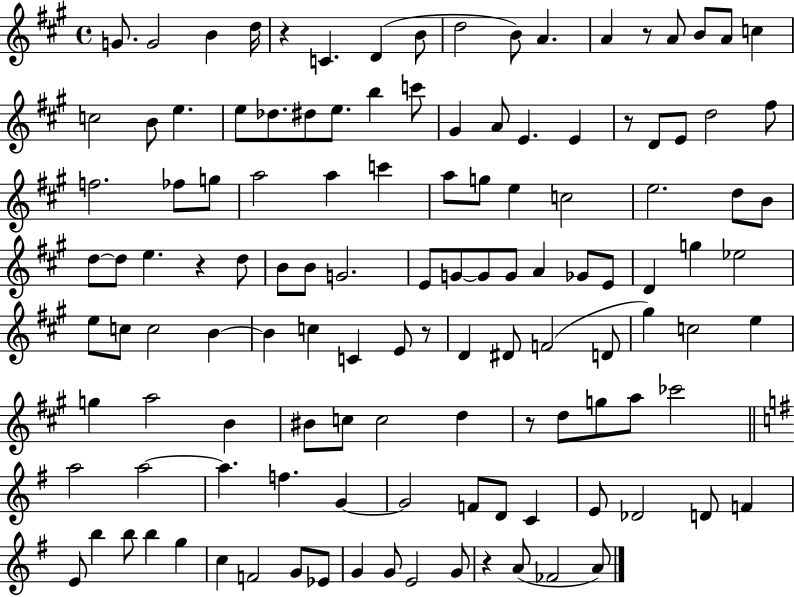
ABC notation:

X:1
T:
M:C
L:1/8
K:A
=G3/2 =G4 B2 d/2 | z2 =C3 (D2 B | d4 B) A3 | A2 z A B A =c2 |
=c4 B e3 | e _d3/2 ^d e3/2 b2 =c' | G2 A E3 E2 | z D E d4 f |
=f6 _f =g | a4 a2 =c'2 | a =g e2 =c4 | e6 d B |
d- d e3 z2 d | B B =G6 | E =G- =G =G A2 _G E | D2 =g2 _e4 |
e =c =c4 B2- | B2 =c2 =C2 E z | D2 ^D (=F4 =D | g2) =c4 e2 |
=g2 a4 B2 | ^B =c =c4 d2 | z d =g a _c'4 ||
K:Em
a4 a4- | a3 =f3 G2- | G4 =F D C2 | E _D4 =D =F2 |
E b2 b b2 g2 | c2 =F4 G _E | G2 G E4 G | z2 (A _F4 A) |]